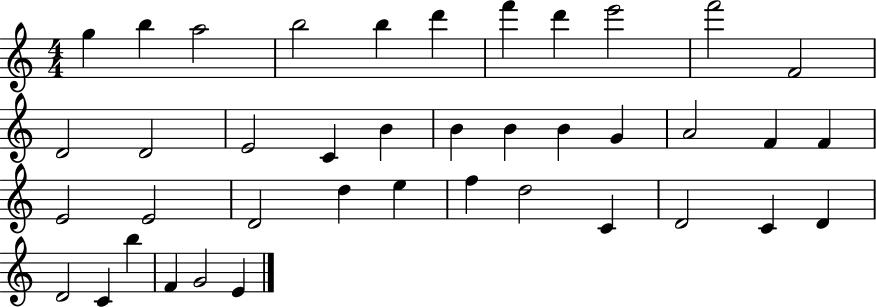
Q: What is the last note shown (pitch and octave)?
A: E4